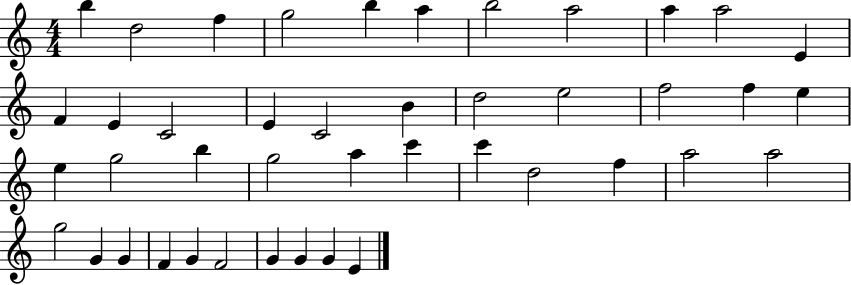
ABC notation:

X:1
T:
M:4/4
L:1/8
K:C
b2 d4 f2 | g4 b2 a2 | b4 a4 | a2 a4 E2 |
F2 E2 C4 | E2 C4 B2 | d4 e4 | f4 f2 e2 |
e2 g4 b2 | g4 a2 c'2 | c'2 d4 f2 | a4 a4 |
g4 G2 G2 | F2 G2 F4 | G2 G2 G2 E2 |]